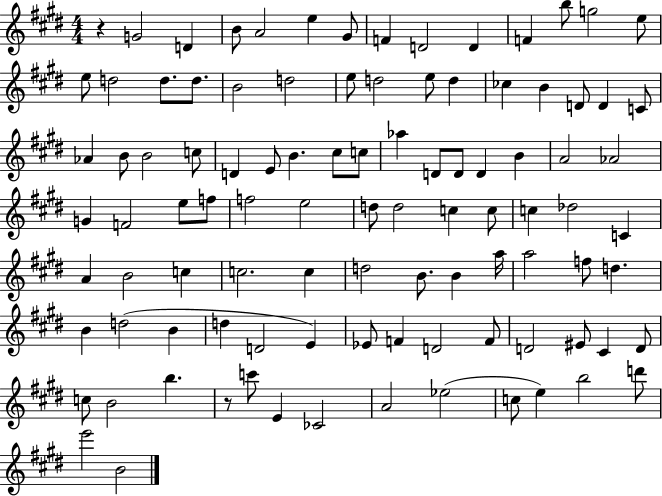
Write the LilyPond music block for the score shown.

{
  \clef treble
  \numericTimeSignature
  \time 4/4
  \key e \major
  r4 g'2 d'4 | b'8 a'2 e''4 gis'8 | f'4 d'2 d'4 | f'4 b''8 g''2 e''8 | \break e''8 d''2 d''8. d''8. | b'2 d''2 | e''8 d''2 e''8 d''4 | ces''4 b'4 d'8 d'4 c'8 | \break aes'4 b'8 b'2 c''8 | d'4 e'8 b'4. cis''8 c''8 | aes''4 d'8 d'8 d'4 b'4 | a'2 aes'2 | \break g'4 f'2 e''8 f''8 | f''2 e''2 | d''8 d''2 c''4 c''8 | c''4 des''2 c'4 | \break a'4 b'2 c''4 | c''2. c''4 | d''2 b'8. b'4 a''16 | a''2 f''8 d''4. | \break b'4 d''2( b'4 | d''4 d'2 e'4) | ees'8 f'4 d'2 f'8 | d'2 eis'8 cis'4 d'8 | \break c''8 b'2 b''4. | r8 c'''8 e'4 ces'2 | a'2 ees''2( | c''8 e''4) b''2 d'''8 | \break e'''2 b'2 | \bar "|."
}